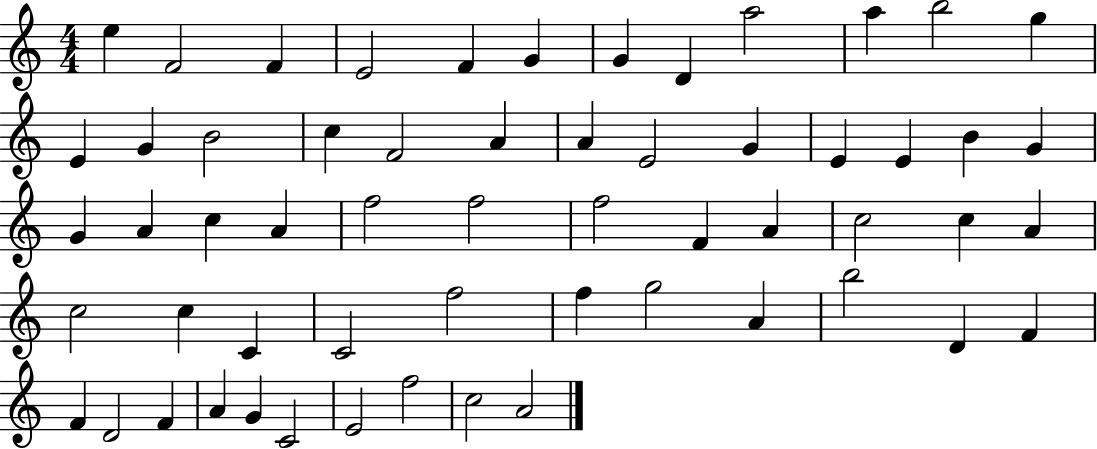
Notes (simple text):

E5/q F4/h F4/q E4/h F4/q G4/q G4/q D4/q A5/h A5/q B5/h G5/q E4/q G4/q B4/h C5/q F4/h A4/q A4/q E4/h G4/q E4/q E4/q B4/q G4/q G4/q A4/q C5/q A4/q F5/h F5/h F5/h F4/q A4/q C5/h C5/q A4/q C5/h C5/q C4/q C4/h F5/h F5/q G5/h A4/q B5/h D4/q F4/q F4/q D4/h F4/q A4/q G4/q C4/h E4/h F5/h C5/h A4/h